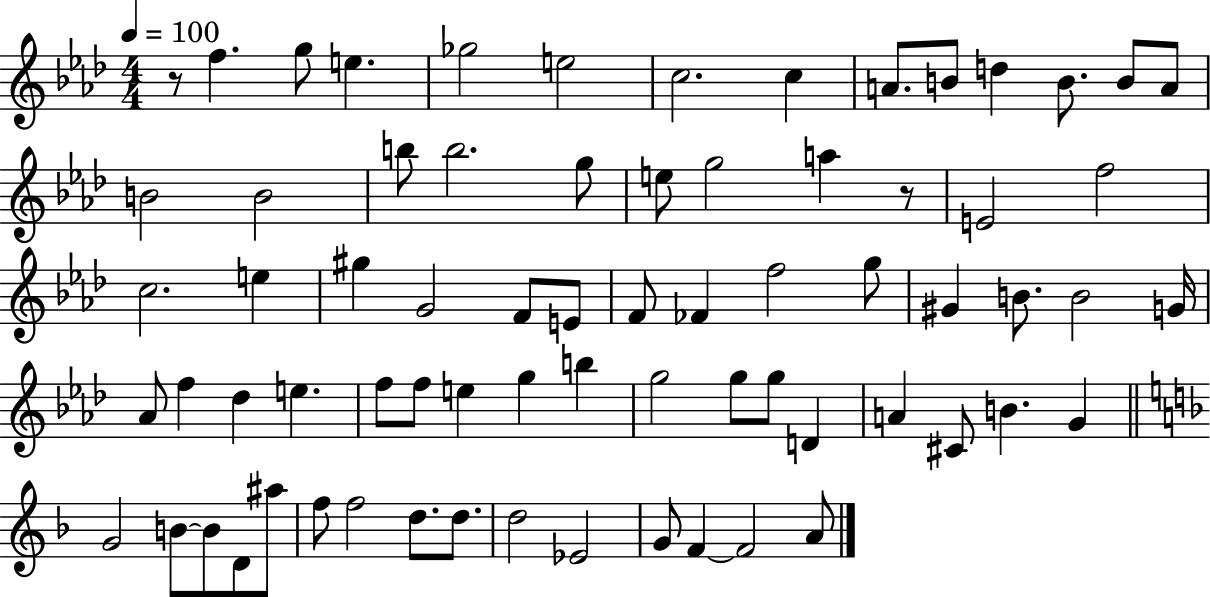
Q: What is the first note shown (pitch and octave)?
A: F5